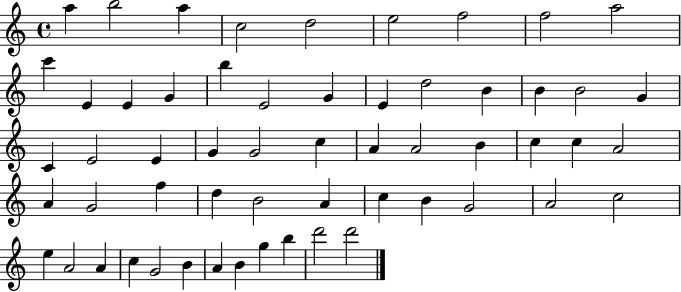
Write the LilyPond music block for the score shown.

{
  \clef treble
  \time 4/4
  \defaultTimeSignature
  \key c \major
  a''4 b''2 a''4 | c''2 d''2 | e''2 f''2 | f''2 a''2 | \break c'''4 e'4 e'4 g'4 | b''4 e'2 g'4 | e'4 d''2 b'4 | b'4 b'2 g'4 | \break c'4 e'2 e'4 | g'4 g'2 c''4 | a'4 a'2 b'4 | c''4 c''4 a'2 | \break a'4 g'2 f''4 | d''4 b'2 a'4 | c''4 b'4 g'2 | a'2 c''2 | \break e''4 a'2 a'4 | c''4 g'2 b'4 | a'4 b'4 g''4 b''4 | d'''2 d'''2 | \break \bar "|."
}